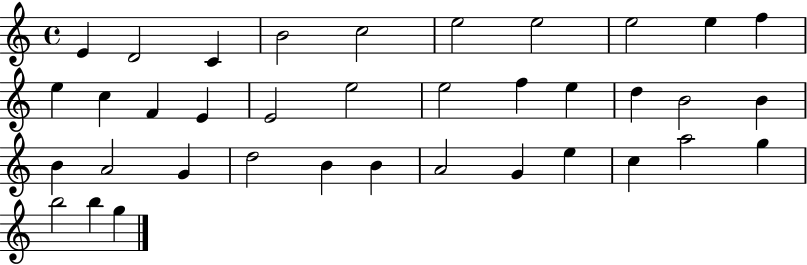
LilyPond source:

{
  \clef treble
  \time 4/4
  \defaultTimeSignature
  \key c \major
  e'4 d'2 c'4 | b'2 c''2 | e''2 e''2 | e''2 e''4 f''4 | \break e''4 c''4 f'4 e'4 | e'2 e''2 | e''2 f''4 e''4 | d''4 b'2 b'4 | \break b'4 a'2 g'4 | d''2 b'4 b'4 | a'2 g'4 e''4 | c''4 a''2 g''4 | \break b''2 b''4 g''4 | \bar "|."
}